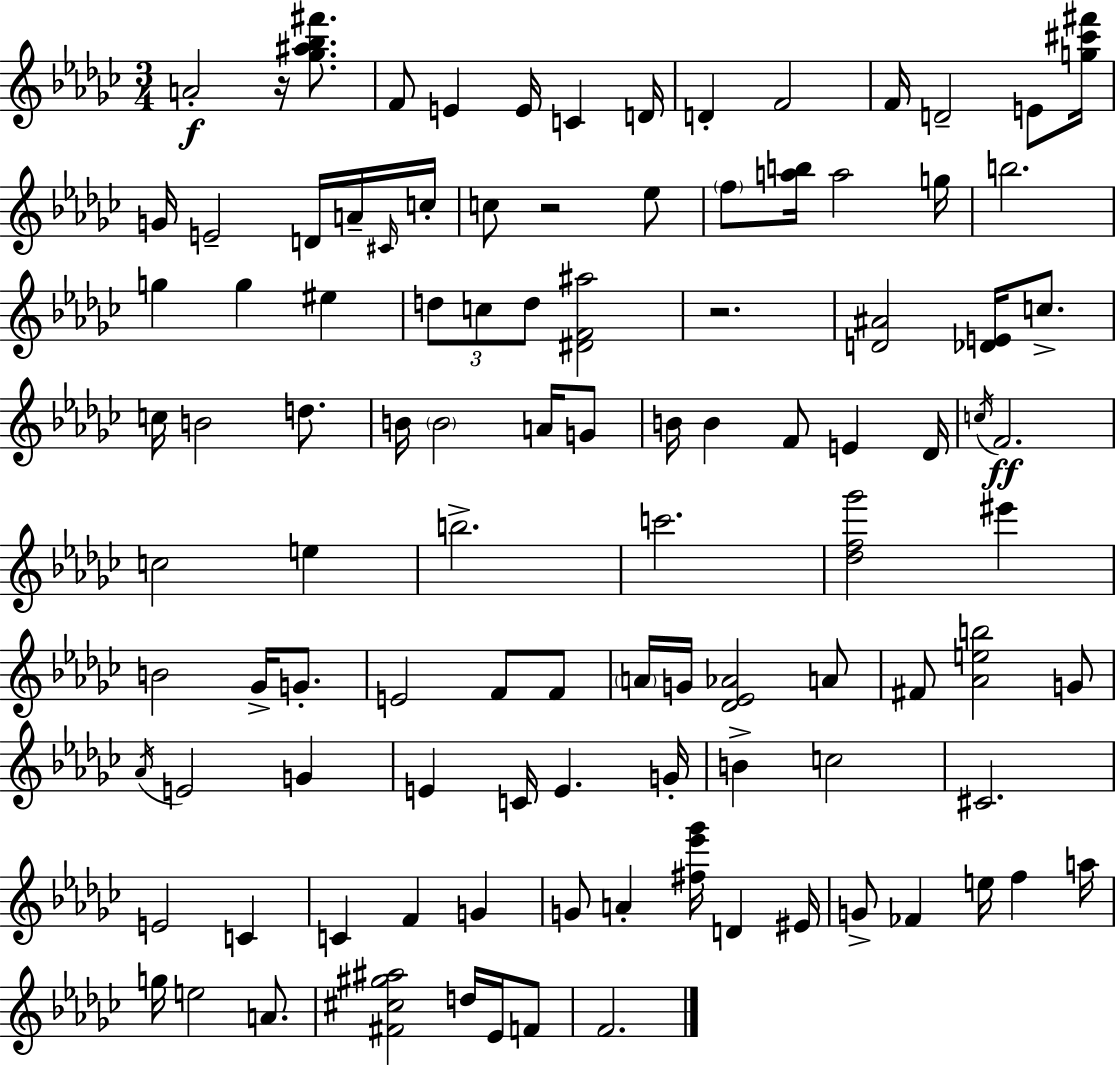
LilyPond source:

{
  \clef treble
  \numericTimeSignature
  \time 3/4
  \key ees \minor
  a'2-.\f r16 <ges'' ais'' bes'' fis'''>8. | f'8 e'4 e'16 c'4 d'16 | d'4-. f'2 | f'16 d'2-- e'8 <g'' cis''' fis'''>16 | \break g'16 e'2-- d'16 a'16-- \grace { cis'16 } c''16-. | c''8 r2 ees''8 | \parenthesize f''8 <a'' b''>16 a''2 g''16 | b''2. | \break g''4 g''4 eis''4 | \tuplet 3/2 { d''8 c''8 d''8 } <dis' f' ais''>2 | r2. | <d' ais'>2 <des' e'>16 c''8.-> | \break c''16 b'2 d''8. | b'16 \parenthesize b'2 a'16 g'8 | b'16 b'4 f'8 e'4 des'16 | \acciaccatura { c''16 } f'2.\ff | \break c''2 e''4 | b''2.-> | c'''2. | <des'' f'' ges'''>2 eis'''4 | \break b'2 ges'16-> g'8.-. | e'2 f'8 f'8 | \parenthesize a'16 g'16 <des' ees' aes'>2 a'8 | fis'8 <aes' e'' b''>2 g'8 | \break \acciaccatura { aes'16 } e'2 g'4 | e'4 c'16 e'4. g'16-. | b'4-> c''2 | cis'2. | \break e'2 c'4 | c'4 f'4 g'4 | g'8 a'4-. <fis'' ees''' ges'''>16 d'4 eis'16 | g'8-> fes'4 e''16 f''4 a''16 | \break g''16 e''2 a'8. | <fis' cis'' gis'' ais''>2 d''16 ees'16 f'8 | f'2. | \bar "|."
}